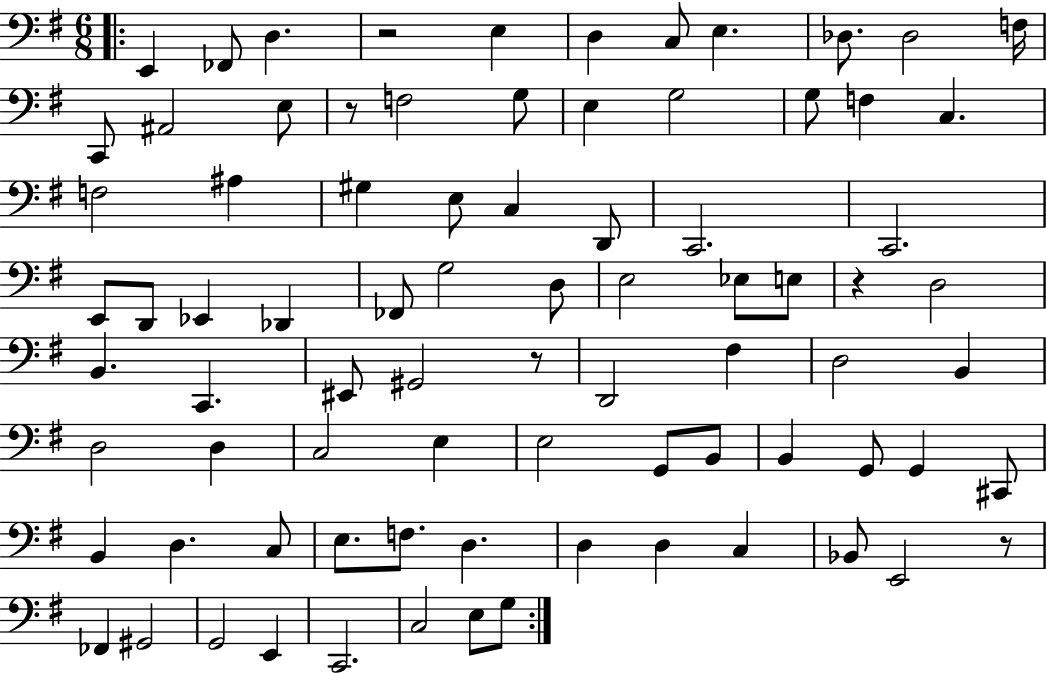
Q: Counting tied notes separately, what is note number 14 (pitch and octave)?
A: F3